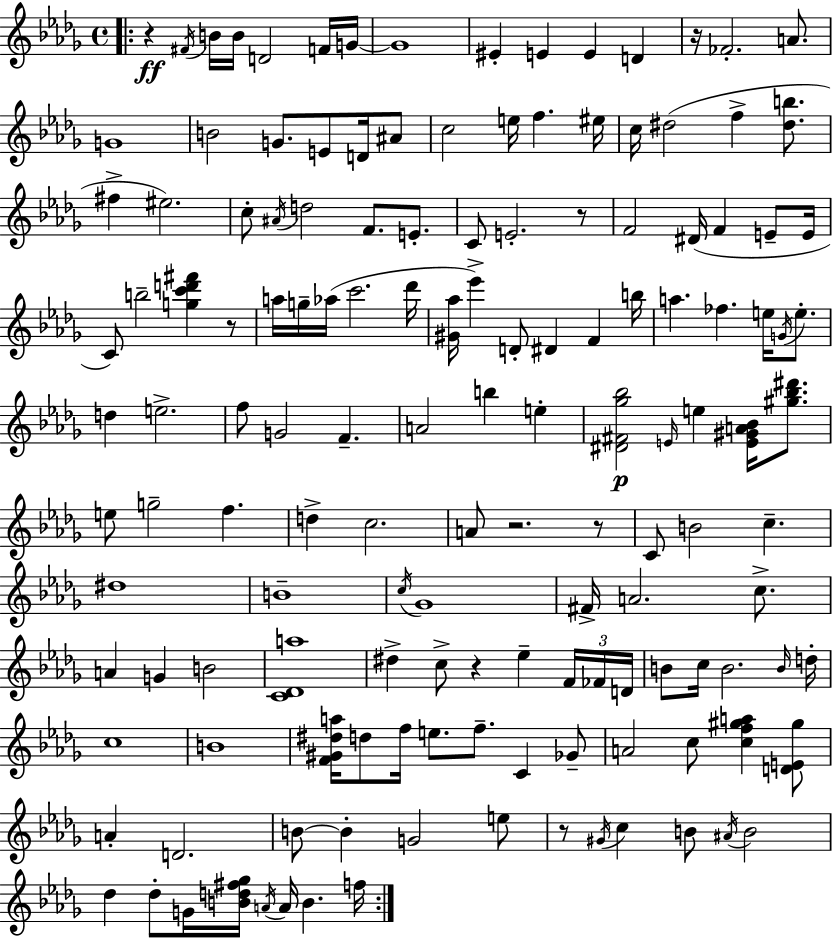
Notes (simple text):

R/q {F#4/s} B4/s B4/s D4/h F4/s G4/s G4/w E#4/q E4/q E4/q D4/q R/s Fb4/h. A4/e. G4/w B4/h G4/e. E4/e D4/s A#4/e C5/h E5/s F5/q. E#5/s C5/s D#5/h F5/q [D#5,B5]/e. F#5/q E#5/h. C5/e {A#4/s} D5/h F4/e. E4/e. C4/e E4/h. R/e F4/h D#4/s F4/q E4/e E4/s C4/e B5/h [G5,C6,D6,F#6]/q R/e A5/s G5/s Ab5/s C6/h. Db6/s [G#4,Ab5]/s Eb6/q D4/e D#4/q F4/q B5/s A5/q. Fb5/q. E5/s {G4/s} E5/e. D5/q E5/h. F5/e G4/h F4/q. A4/h B5/q E5/q [D#4,F#4,Gb5,Bb5]/h {E4/s} E5/q [E4,G#4,A4,Bb4]/s [G#5,Bb5,D#6]/e. E5/e G5/h F5/q. D5/q C5/h. A4/e R/h. R/e C4/e B4/h C5/q. D#5/w B4/w {C5/s} Gb4/w F#4/s A4/h. C5/e. A4/q G4/q B4/h [C4,Db4,A5]/w D#5/q C5/e R/q Eb5/q 3(F4/s Fb4/s D4/s) B4/e C5/s B4/h. {B4/s} D5/s C5/w B4/w [F4,G#4,D#5,A5]/s D5/e F5/s E5/e. F5/e. C4/q Gb4/e A4/h C5/e [C5,F5,G#5,A5]/q [D4,E4,G#5]/e A4/q D4/h. B4/e B4/q G4/h E5/e R/e {G#4/s} C5/q B4/e {A#4/s} B4/h Db5/q Db5/e G4/s [B4,D5,F#5,Gb5]/s {A4/s} A4/s B4/q. F5/s